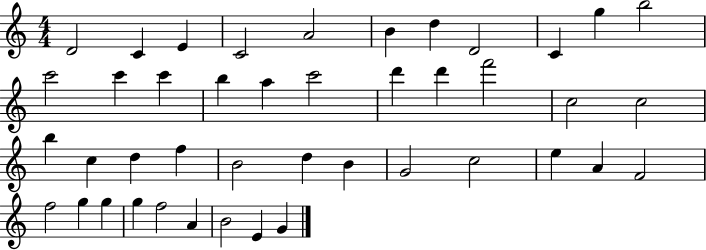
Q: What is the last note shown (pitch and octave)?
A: G4